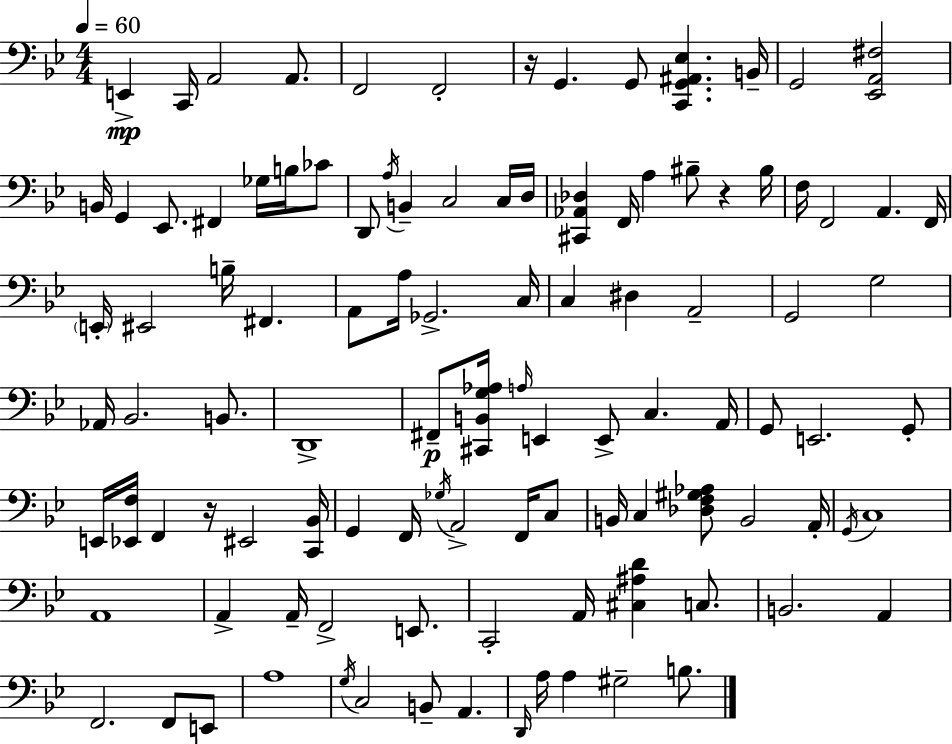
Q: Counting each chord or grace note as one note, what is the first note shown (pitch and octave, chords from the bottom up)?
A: E2